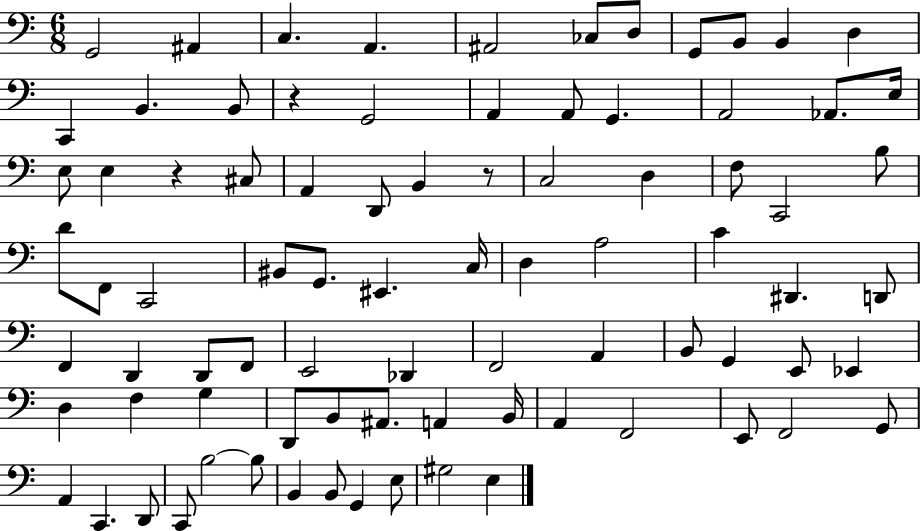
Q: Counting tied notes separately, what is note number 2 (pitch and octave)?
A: A#2